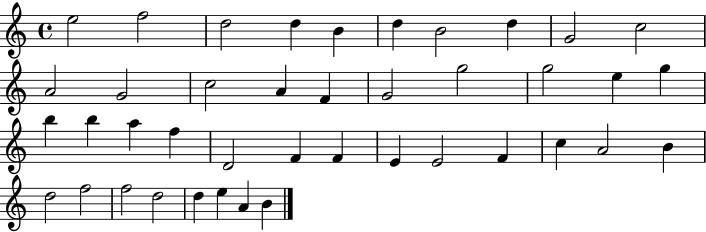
E5/h F5/h D5/h D5/q B4/q D5/q B4/h D5/q G4/h C5/h A4/h G4/h C5/h A4/q F4/q G4/h G5/h G5/h E5/q G5/q B5/q B5/q A5/q F5/q D4/h F4/q F4/q E4/q E4/h F4/q C5/q A4/h B4/q D5/h F5/h F5/h D5/h D5/q E5/q A4/q B4/q